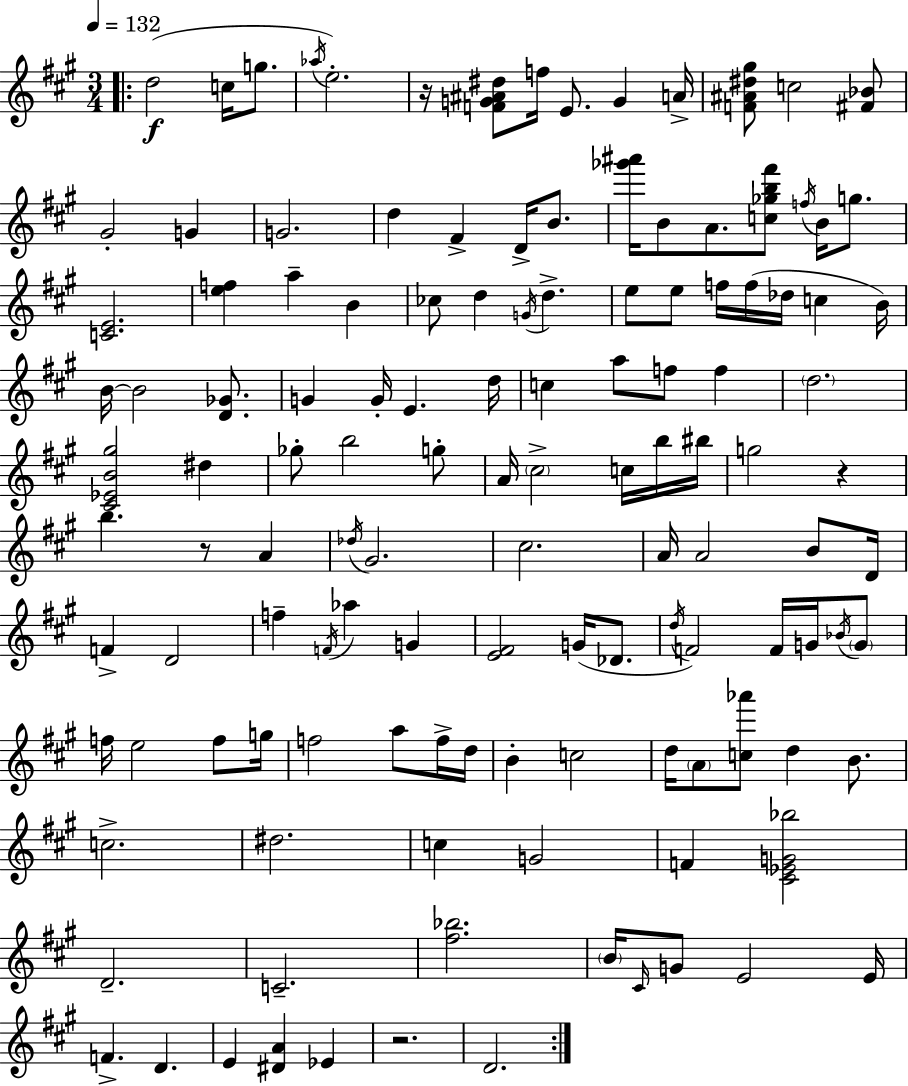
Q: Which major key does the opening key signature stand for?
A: A major